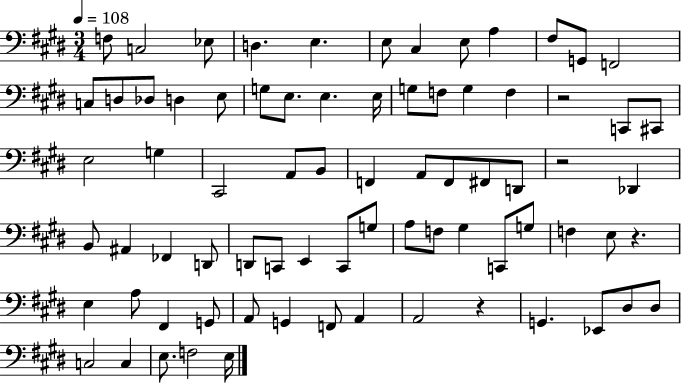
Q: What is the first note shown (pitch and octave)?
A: F3